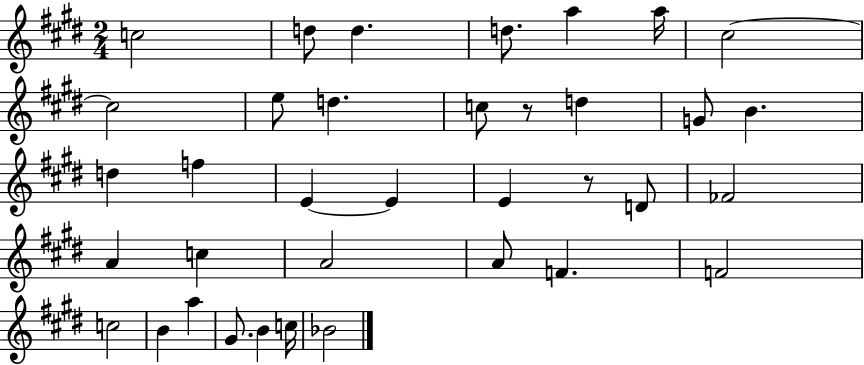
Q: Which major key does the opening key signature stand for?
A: E major